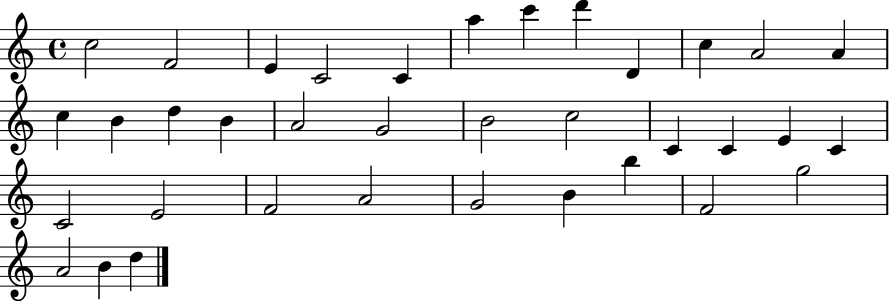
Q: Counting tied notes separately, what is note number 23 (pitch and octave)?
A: E4